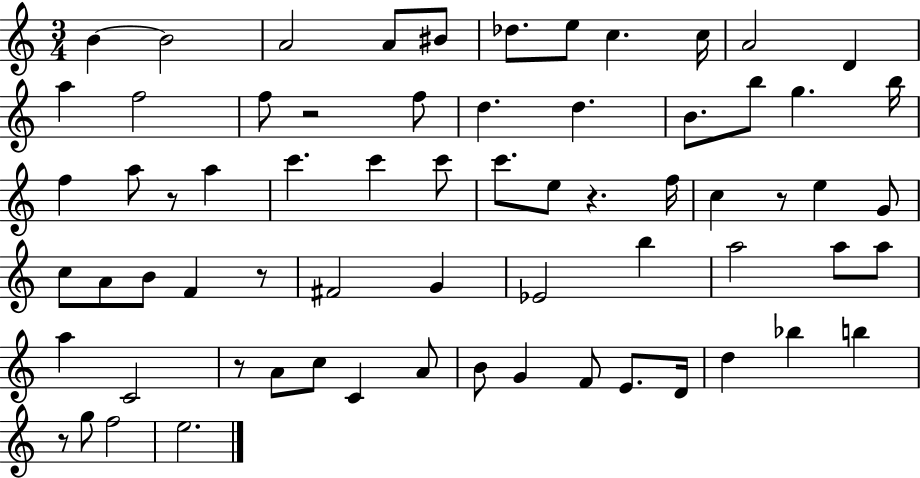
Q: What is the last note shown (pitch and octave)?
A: E5